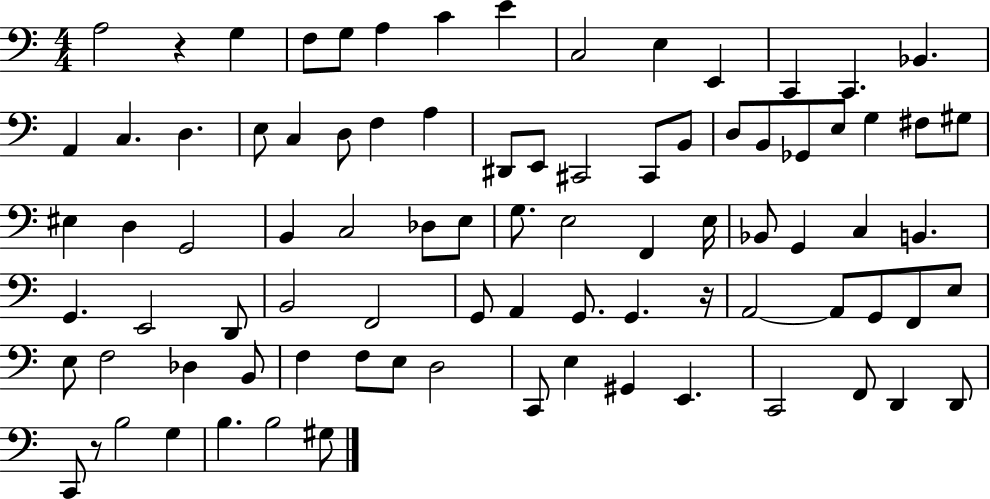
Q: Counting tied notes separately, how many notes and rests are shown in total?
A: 87